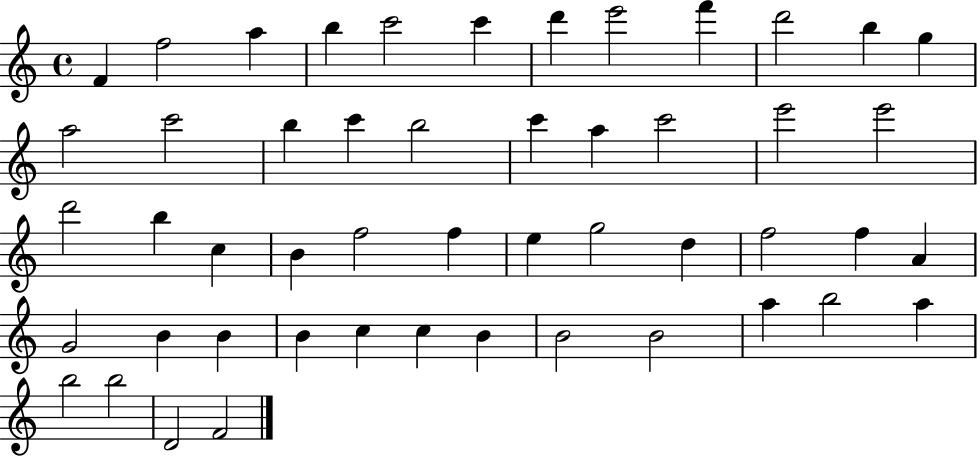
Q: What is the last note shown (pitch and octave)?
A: F4